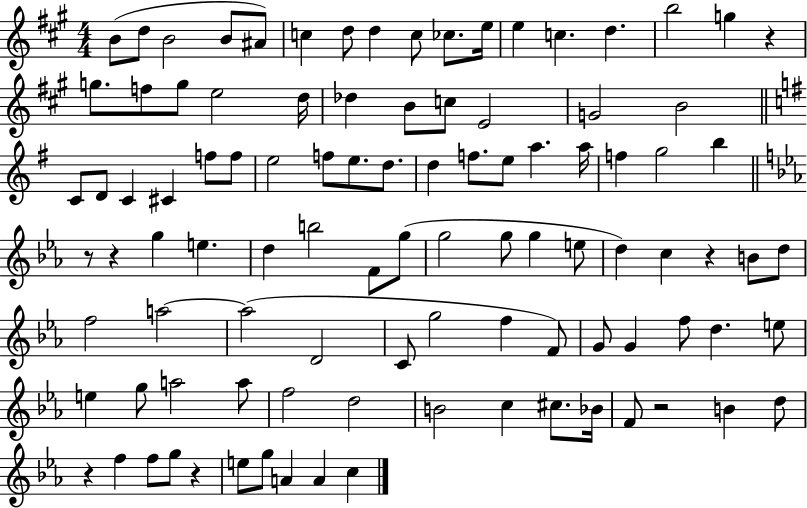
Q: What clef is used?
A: treble